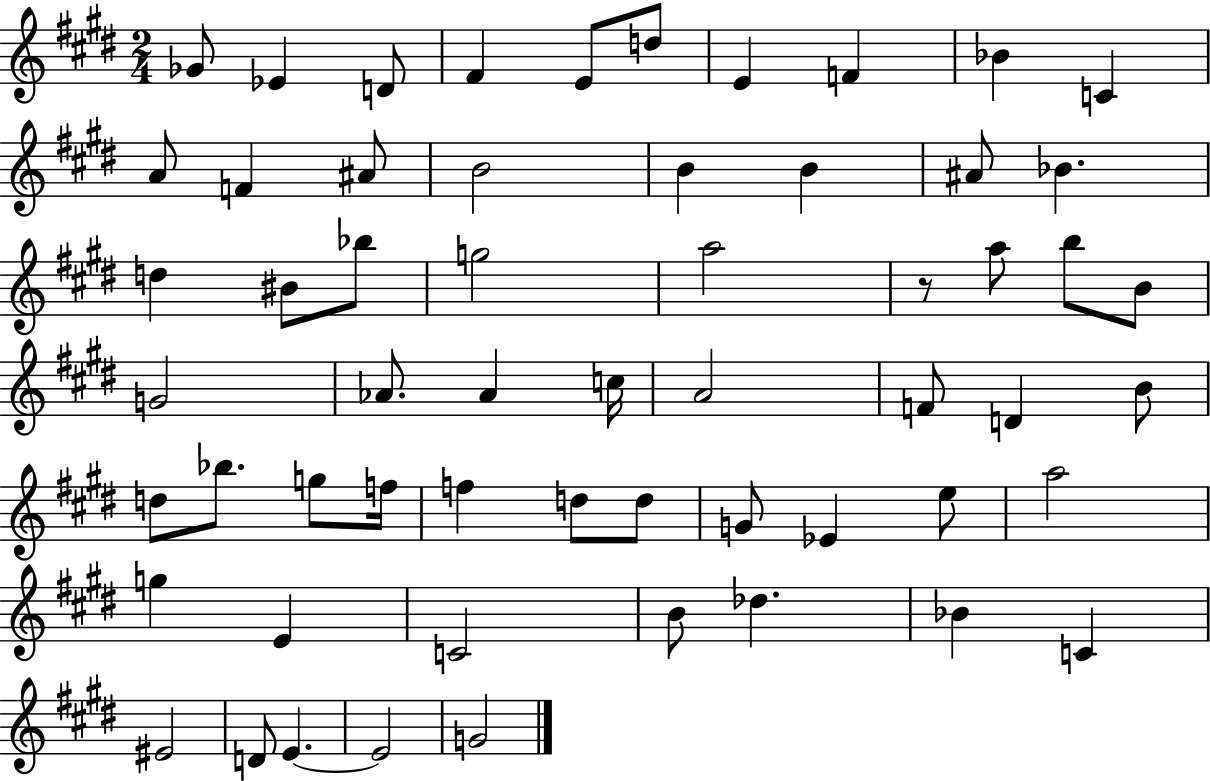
Gb4/e Eb4/q D4/e F#4/q E4/e D5/e E4/q F4/q Bb4/q C4/q A4/e F4/q A#4/e B4/h B4/q B4/q A#4/e Bb4/q. D5/q B#4/e Bb5/e G5/h A5/h R/e A5/e B5/e B4/e G4/h Ab4/e. Ab4/q C5/s A4/h F4/e D4/q B4/e D5/e Bb5/e. G5/e F5/s F5/q D5/e D5/e G4/e Eb4/q E5/e A5/h G5/q E4/q C4/h B4/e Db5/q. Bb4/q C4/q E#4/h D4/e E4/q. E4/h G4/h